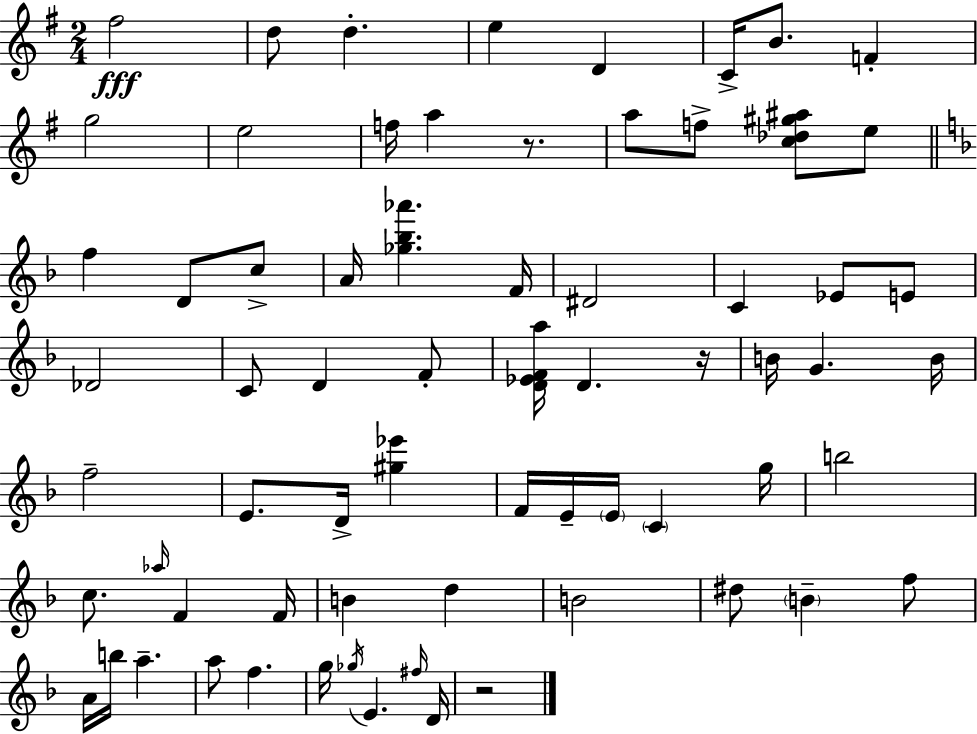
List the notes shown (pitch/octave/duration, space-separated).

F#5/h D5/e D5/q. E5/q D4/q C4/s B4/e. F4/q G5/h E5/h F5/s A5/q R/e. A5/e F5/e [C5,Db5,G#5,A#5]/e E5/e F5/q D4/e C5/e A4/s [Gb5,Bb5,Ab6]/q. F4/s D#4/h C4/q Eb4/e E4/e Db4/h C4/e D4/q F4/e [D4,Eb4,F4,A5]/s D4/q. R/s B4/s G4/q. B4/s F5/h E4/e. D4/s [G#5,Eb6]/q F4/s E4/s E4/s C4/q G5/s B5/h C5/e. {Ab5/s} F4/q F4/s B4/q D5/q B4/h D#5/e B4/q F5/e A4/s B5/s A5/q. A5/e F5/q. G5/s {Gb5/s} E4/q. {F#5/s} D4/s R/h